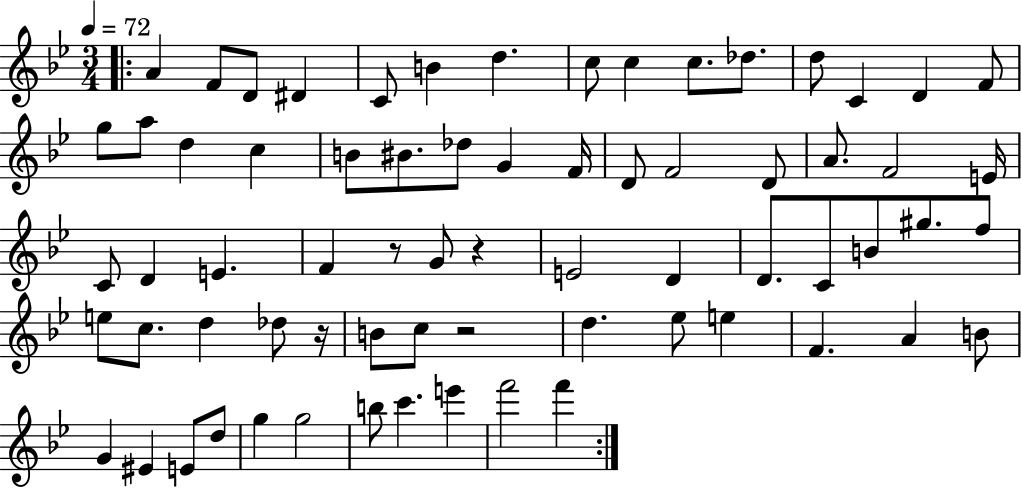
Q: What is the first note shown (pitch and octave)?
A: A4